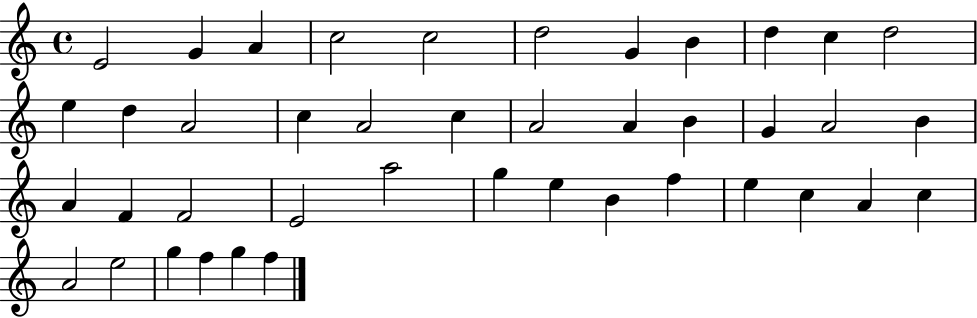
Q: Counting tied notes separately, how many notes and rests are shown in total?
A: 42